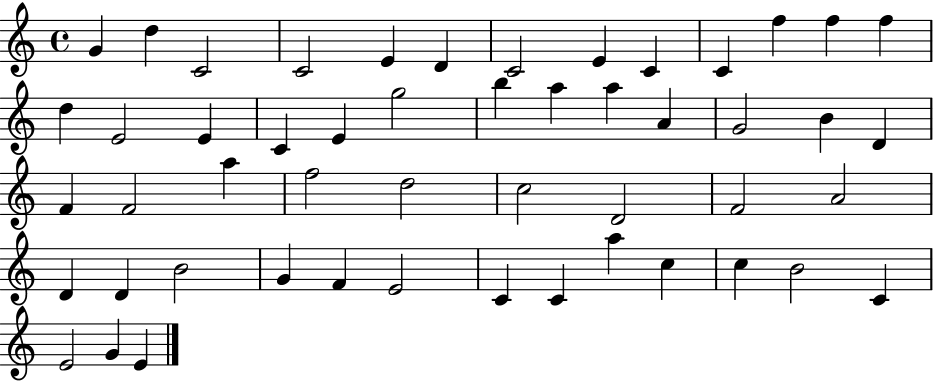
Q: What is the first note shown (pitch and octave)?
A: G4